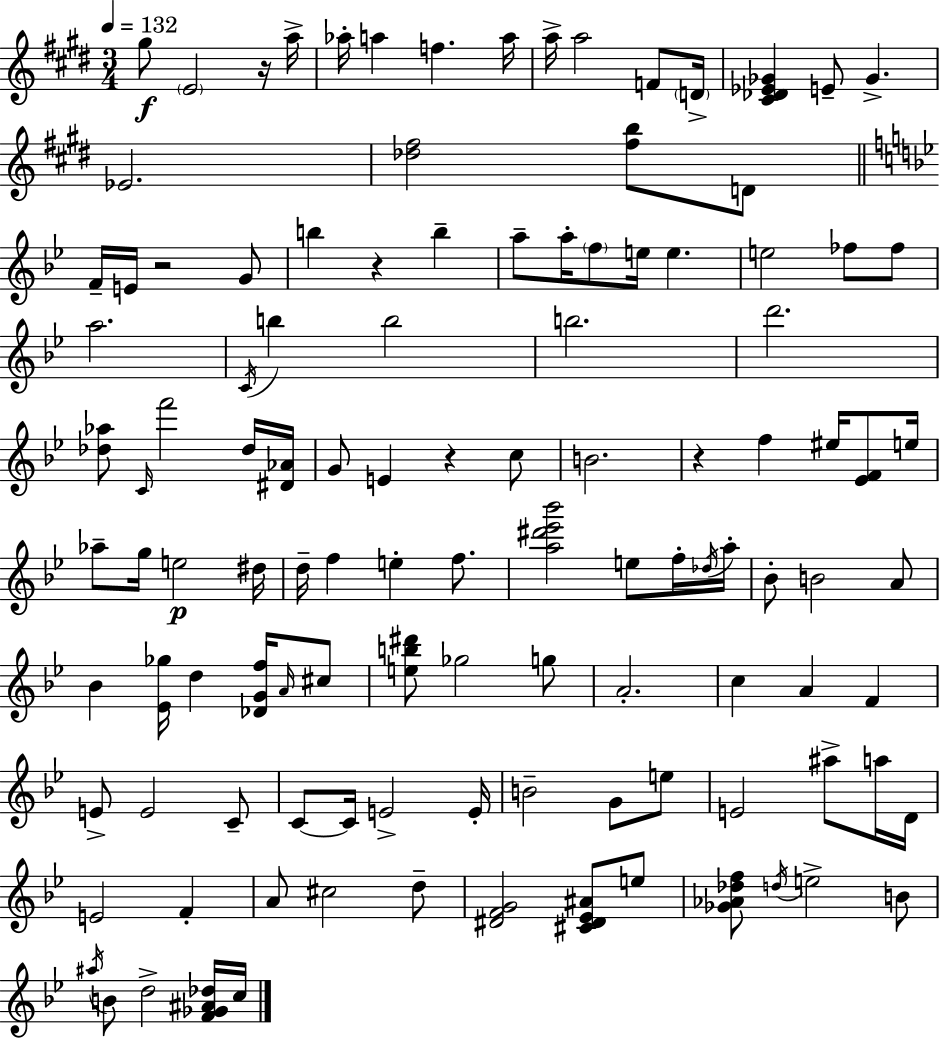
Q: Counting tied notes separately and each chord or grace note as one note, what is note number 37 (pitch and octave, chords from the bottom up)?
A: D6